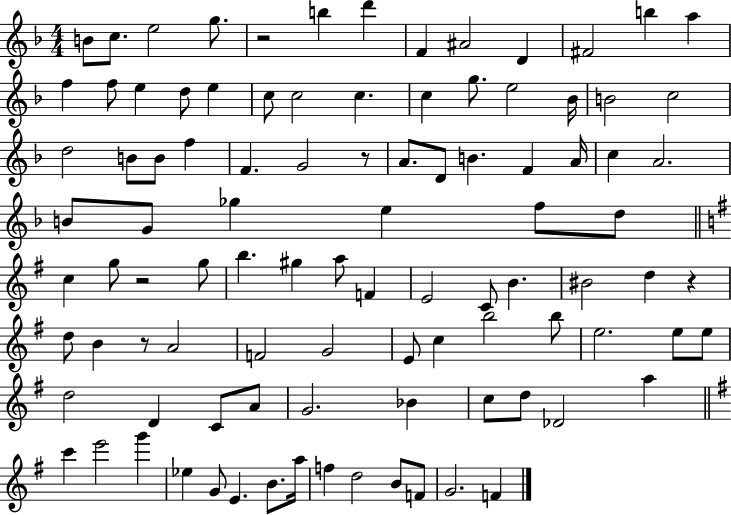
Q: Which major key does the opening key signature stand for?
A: F major